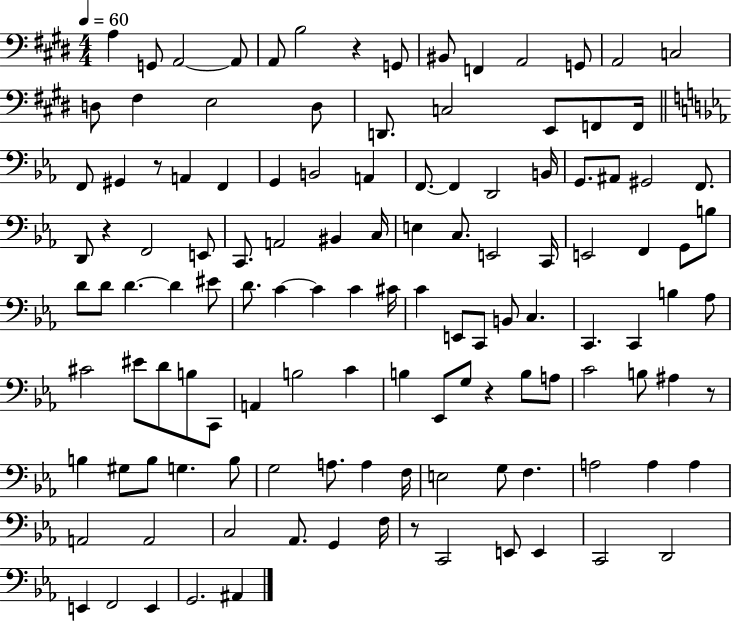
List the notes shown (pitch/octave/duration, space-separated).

A3/q G2/e A2/h A2/e A2/e B3/h R/q G2/e B#2/e F2/q A2/h G2/e A2/h C3/h D3/e F#3/q E3/h D3/e D2/e. C3/h E2/e F2/e F2/s F2/e G#2/q R/e A2/q F2/q G2/q B2/h A2/q F2/e. F2/q D2/h B2/s G2/e. A#2/e G#2/h F2/e. D2/e R/q F2/h E2/e C2/e. A2/h B#2/q C3/s E3/q C3/e. E2/h C2/s E2/h F2/q G2/e B3/e D4/e D4/e D4/q. D4/q E#4/e D4/e. C4/q C4/q C4/q C#4/s C4/q E2/e C2/e B2/e C3/q. C2/q. C2/q B3/q Ab3/e C#4/h E#4/e D4/e B3/e C2/e A2/q B3/h C4/q B3/q Eb2/e G3/e R/q B3/e A3/e C4/h B3/e A#3/q R/e B3/q G#3/e B3/e G3/q. B3/e G3/h A3/e. A3/q F3/s E3/h G3/e F3/q. A3/h A3/q A3/q A2/h A2/h C3/h Ab2/e. G2/q F3/s R/e C2/h E2/e E2/q C2/h D2/h E2/q F2/h E2/q G2/h. A#2/q